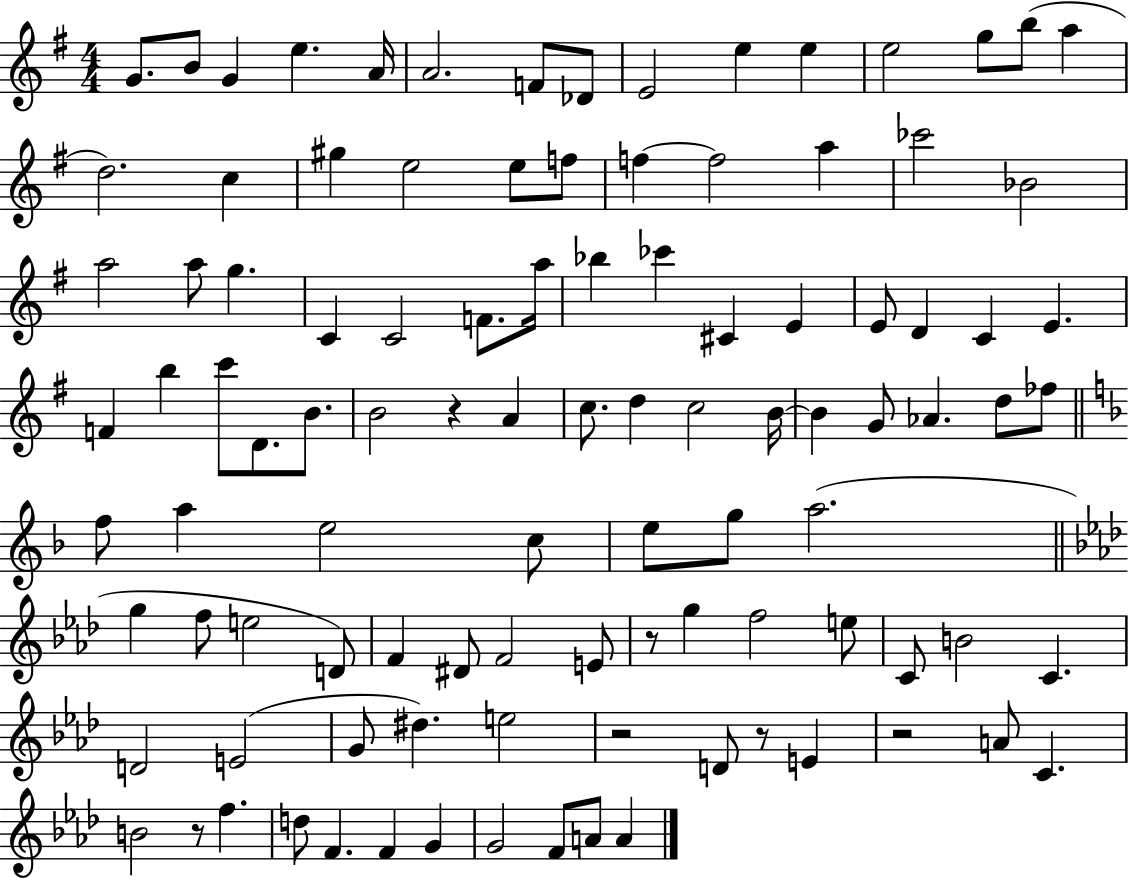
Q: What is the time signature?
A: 4/4